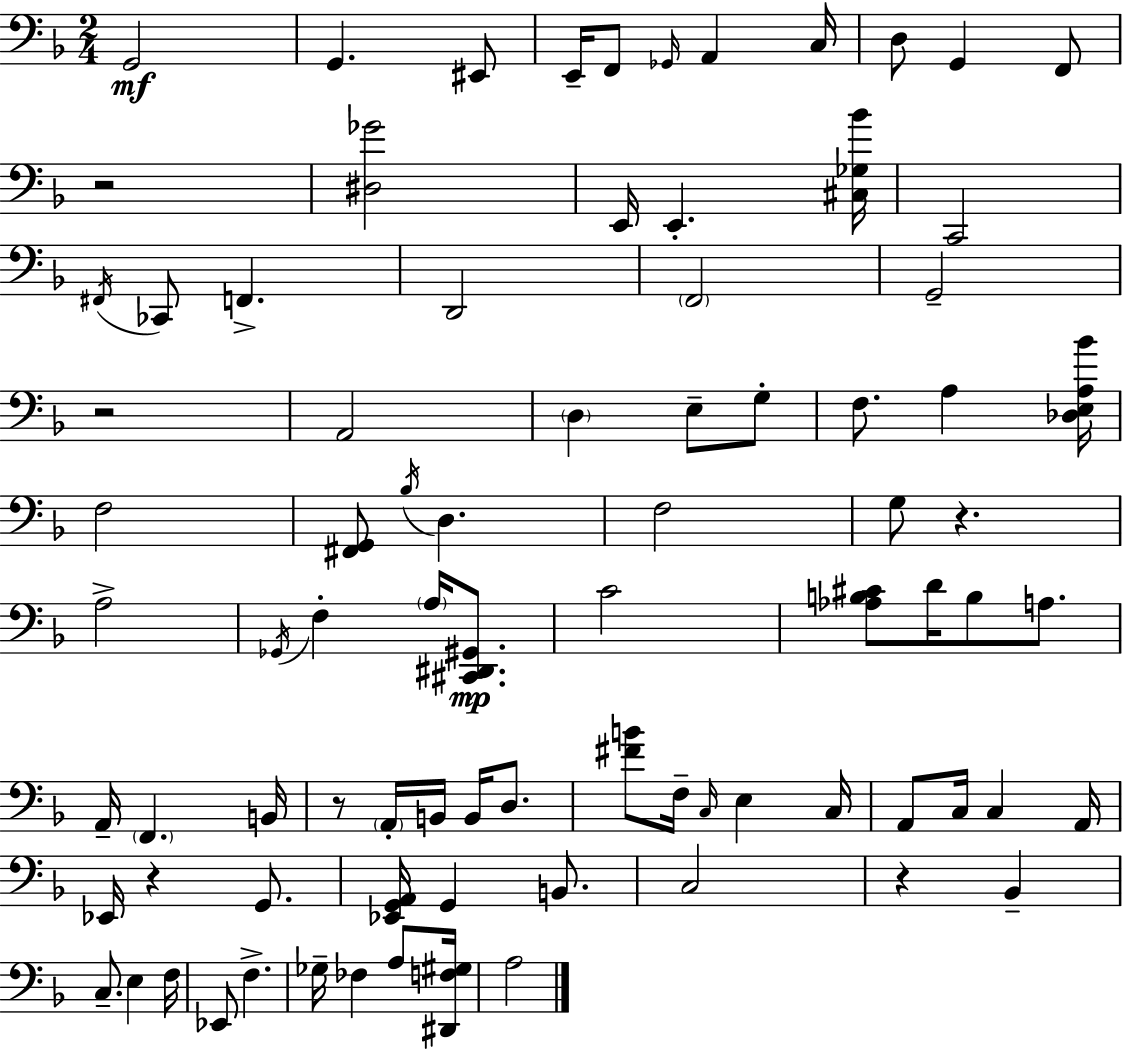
X:1
T:
M:2/4
L:1/8
K:F clef=bass
!mf!G,,4 | G,,3 ^E,, | !tenuto!E,,/2 F,, {_G,,/2} A,,2 C,/2 | D, G,,2 F,, |
z4 | [^D,_G]4 | E,,/2 .E,,3 [^C,_G,B]/2 | C,,4 |
{/^F,,/2} _C,, !accent!=F,,3 | D,,4 | F,,4 | !tenuto!G,,4 |
z4 | A,,4 | D,2 !tenuto!E, .G, | F,3/2 A,2 [_D,E,A,B]/2 |
F,4 | [^F,,G,,] {/B,/2} D,3 | F,4 | G, z3 |
!accent!A,4 | {/_G,,/2} .F,2 A,/2 !mp![^C,,^D,,^G,,]3/2 | C4 | [_A,=B,^C] D/2 =B, =A,3/2 |
!tenuto!A,,/2 F,,3 =B,,/2 | z .A,,/2 =B,,/2 =B,,/2 D,3/2 | [^F=B] !tenuto!=F,/2 {C,/2} E,2 C,/2 | A,, C,/2 C,2 A,,/2 |
_E,,/2 z2 G,,3/2 | [_E,,G,,A,,]/2 G,,2 =B,,3/2 | C,4 | z2 !tenuto!B,,2 |
!tenuto!C,3/2 E,2 F,/2 | _E,, !accent!F,3 | !tenuto!_G,/2 _F,2 A, [^D,,=F,^G,]/2 | A,4 |]